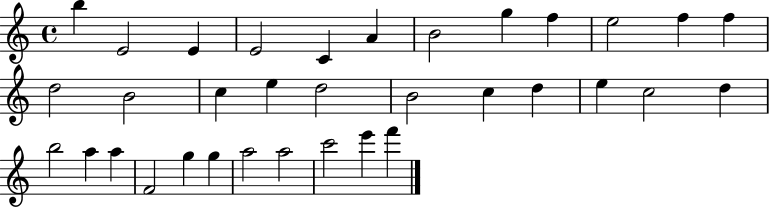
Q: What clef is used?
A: treble